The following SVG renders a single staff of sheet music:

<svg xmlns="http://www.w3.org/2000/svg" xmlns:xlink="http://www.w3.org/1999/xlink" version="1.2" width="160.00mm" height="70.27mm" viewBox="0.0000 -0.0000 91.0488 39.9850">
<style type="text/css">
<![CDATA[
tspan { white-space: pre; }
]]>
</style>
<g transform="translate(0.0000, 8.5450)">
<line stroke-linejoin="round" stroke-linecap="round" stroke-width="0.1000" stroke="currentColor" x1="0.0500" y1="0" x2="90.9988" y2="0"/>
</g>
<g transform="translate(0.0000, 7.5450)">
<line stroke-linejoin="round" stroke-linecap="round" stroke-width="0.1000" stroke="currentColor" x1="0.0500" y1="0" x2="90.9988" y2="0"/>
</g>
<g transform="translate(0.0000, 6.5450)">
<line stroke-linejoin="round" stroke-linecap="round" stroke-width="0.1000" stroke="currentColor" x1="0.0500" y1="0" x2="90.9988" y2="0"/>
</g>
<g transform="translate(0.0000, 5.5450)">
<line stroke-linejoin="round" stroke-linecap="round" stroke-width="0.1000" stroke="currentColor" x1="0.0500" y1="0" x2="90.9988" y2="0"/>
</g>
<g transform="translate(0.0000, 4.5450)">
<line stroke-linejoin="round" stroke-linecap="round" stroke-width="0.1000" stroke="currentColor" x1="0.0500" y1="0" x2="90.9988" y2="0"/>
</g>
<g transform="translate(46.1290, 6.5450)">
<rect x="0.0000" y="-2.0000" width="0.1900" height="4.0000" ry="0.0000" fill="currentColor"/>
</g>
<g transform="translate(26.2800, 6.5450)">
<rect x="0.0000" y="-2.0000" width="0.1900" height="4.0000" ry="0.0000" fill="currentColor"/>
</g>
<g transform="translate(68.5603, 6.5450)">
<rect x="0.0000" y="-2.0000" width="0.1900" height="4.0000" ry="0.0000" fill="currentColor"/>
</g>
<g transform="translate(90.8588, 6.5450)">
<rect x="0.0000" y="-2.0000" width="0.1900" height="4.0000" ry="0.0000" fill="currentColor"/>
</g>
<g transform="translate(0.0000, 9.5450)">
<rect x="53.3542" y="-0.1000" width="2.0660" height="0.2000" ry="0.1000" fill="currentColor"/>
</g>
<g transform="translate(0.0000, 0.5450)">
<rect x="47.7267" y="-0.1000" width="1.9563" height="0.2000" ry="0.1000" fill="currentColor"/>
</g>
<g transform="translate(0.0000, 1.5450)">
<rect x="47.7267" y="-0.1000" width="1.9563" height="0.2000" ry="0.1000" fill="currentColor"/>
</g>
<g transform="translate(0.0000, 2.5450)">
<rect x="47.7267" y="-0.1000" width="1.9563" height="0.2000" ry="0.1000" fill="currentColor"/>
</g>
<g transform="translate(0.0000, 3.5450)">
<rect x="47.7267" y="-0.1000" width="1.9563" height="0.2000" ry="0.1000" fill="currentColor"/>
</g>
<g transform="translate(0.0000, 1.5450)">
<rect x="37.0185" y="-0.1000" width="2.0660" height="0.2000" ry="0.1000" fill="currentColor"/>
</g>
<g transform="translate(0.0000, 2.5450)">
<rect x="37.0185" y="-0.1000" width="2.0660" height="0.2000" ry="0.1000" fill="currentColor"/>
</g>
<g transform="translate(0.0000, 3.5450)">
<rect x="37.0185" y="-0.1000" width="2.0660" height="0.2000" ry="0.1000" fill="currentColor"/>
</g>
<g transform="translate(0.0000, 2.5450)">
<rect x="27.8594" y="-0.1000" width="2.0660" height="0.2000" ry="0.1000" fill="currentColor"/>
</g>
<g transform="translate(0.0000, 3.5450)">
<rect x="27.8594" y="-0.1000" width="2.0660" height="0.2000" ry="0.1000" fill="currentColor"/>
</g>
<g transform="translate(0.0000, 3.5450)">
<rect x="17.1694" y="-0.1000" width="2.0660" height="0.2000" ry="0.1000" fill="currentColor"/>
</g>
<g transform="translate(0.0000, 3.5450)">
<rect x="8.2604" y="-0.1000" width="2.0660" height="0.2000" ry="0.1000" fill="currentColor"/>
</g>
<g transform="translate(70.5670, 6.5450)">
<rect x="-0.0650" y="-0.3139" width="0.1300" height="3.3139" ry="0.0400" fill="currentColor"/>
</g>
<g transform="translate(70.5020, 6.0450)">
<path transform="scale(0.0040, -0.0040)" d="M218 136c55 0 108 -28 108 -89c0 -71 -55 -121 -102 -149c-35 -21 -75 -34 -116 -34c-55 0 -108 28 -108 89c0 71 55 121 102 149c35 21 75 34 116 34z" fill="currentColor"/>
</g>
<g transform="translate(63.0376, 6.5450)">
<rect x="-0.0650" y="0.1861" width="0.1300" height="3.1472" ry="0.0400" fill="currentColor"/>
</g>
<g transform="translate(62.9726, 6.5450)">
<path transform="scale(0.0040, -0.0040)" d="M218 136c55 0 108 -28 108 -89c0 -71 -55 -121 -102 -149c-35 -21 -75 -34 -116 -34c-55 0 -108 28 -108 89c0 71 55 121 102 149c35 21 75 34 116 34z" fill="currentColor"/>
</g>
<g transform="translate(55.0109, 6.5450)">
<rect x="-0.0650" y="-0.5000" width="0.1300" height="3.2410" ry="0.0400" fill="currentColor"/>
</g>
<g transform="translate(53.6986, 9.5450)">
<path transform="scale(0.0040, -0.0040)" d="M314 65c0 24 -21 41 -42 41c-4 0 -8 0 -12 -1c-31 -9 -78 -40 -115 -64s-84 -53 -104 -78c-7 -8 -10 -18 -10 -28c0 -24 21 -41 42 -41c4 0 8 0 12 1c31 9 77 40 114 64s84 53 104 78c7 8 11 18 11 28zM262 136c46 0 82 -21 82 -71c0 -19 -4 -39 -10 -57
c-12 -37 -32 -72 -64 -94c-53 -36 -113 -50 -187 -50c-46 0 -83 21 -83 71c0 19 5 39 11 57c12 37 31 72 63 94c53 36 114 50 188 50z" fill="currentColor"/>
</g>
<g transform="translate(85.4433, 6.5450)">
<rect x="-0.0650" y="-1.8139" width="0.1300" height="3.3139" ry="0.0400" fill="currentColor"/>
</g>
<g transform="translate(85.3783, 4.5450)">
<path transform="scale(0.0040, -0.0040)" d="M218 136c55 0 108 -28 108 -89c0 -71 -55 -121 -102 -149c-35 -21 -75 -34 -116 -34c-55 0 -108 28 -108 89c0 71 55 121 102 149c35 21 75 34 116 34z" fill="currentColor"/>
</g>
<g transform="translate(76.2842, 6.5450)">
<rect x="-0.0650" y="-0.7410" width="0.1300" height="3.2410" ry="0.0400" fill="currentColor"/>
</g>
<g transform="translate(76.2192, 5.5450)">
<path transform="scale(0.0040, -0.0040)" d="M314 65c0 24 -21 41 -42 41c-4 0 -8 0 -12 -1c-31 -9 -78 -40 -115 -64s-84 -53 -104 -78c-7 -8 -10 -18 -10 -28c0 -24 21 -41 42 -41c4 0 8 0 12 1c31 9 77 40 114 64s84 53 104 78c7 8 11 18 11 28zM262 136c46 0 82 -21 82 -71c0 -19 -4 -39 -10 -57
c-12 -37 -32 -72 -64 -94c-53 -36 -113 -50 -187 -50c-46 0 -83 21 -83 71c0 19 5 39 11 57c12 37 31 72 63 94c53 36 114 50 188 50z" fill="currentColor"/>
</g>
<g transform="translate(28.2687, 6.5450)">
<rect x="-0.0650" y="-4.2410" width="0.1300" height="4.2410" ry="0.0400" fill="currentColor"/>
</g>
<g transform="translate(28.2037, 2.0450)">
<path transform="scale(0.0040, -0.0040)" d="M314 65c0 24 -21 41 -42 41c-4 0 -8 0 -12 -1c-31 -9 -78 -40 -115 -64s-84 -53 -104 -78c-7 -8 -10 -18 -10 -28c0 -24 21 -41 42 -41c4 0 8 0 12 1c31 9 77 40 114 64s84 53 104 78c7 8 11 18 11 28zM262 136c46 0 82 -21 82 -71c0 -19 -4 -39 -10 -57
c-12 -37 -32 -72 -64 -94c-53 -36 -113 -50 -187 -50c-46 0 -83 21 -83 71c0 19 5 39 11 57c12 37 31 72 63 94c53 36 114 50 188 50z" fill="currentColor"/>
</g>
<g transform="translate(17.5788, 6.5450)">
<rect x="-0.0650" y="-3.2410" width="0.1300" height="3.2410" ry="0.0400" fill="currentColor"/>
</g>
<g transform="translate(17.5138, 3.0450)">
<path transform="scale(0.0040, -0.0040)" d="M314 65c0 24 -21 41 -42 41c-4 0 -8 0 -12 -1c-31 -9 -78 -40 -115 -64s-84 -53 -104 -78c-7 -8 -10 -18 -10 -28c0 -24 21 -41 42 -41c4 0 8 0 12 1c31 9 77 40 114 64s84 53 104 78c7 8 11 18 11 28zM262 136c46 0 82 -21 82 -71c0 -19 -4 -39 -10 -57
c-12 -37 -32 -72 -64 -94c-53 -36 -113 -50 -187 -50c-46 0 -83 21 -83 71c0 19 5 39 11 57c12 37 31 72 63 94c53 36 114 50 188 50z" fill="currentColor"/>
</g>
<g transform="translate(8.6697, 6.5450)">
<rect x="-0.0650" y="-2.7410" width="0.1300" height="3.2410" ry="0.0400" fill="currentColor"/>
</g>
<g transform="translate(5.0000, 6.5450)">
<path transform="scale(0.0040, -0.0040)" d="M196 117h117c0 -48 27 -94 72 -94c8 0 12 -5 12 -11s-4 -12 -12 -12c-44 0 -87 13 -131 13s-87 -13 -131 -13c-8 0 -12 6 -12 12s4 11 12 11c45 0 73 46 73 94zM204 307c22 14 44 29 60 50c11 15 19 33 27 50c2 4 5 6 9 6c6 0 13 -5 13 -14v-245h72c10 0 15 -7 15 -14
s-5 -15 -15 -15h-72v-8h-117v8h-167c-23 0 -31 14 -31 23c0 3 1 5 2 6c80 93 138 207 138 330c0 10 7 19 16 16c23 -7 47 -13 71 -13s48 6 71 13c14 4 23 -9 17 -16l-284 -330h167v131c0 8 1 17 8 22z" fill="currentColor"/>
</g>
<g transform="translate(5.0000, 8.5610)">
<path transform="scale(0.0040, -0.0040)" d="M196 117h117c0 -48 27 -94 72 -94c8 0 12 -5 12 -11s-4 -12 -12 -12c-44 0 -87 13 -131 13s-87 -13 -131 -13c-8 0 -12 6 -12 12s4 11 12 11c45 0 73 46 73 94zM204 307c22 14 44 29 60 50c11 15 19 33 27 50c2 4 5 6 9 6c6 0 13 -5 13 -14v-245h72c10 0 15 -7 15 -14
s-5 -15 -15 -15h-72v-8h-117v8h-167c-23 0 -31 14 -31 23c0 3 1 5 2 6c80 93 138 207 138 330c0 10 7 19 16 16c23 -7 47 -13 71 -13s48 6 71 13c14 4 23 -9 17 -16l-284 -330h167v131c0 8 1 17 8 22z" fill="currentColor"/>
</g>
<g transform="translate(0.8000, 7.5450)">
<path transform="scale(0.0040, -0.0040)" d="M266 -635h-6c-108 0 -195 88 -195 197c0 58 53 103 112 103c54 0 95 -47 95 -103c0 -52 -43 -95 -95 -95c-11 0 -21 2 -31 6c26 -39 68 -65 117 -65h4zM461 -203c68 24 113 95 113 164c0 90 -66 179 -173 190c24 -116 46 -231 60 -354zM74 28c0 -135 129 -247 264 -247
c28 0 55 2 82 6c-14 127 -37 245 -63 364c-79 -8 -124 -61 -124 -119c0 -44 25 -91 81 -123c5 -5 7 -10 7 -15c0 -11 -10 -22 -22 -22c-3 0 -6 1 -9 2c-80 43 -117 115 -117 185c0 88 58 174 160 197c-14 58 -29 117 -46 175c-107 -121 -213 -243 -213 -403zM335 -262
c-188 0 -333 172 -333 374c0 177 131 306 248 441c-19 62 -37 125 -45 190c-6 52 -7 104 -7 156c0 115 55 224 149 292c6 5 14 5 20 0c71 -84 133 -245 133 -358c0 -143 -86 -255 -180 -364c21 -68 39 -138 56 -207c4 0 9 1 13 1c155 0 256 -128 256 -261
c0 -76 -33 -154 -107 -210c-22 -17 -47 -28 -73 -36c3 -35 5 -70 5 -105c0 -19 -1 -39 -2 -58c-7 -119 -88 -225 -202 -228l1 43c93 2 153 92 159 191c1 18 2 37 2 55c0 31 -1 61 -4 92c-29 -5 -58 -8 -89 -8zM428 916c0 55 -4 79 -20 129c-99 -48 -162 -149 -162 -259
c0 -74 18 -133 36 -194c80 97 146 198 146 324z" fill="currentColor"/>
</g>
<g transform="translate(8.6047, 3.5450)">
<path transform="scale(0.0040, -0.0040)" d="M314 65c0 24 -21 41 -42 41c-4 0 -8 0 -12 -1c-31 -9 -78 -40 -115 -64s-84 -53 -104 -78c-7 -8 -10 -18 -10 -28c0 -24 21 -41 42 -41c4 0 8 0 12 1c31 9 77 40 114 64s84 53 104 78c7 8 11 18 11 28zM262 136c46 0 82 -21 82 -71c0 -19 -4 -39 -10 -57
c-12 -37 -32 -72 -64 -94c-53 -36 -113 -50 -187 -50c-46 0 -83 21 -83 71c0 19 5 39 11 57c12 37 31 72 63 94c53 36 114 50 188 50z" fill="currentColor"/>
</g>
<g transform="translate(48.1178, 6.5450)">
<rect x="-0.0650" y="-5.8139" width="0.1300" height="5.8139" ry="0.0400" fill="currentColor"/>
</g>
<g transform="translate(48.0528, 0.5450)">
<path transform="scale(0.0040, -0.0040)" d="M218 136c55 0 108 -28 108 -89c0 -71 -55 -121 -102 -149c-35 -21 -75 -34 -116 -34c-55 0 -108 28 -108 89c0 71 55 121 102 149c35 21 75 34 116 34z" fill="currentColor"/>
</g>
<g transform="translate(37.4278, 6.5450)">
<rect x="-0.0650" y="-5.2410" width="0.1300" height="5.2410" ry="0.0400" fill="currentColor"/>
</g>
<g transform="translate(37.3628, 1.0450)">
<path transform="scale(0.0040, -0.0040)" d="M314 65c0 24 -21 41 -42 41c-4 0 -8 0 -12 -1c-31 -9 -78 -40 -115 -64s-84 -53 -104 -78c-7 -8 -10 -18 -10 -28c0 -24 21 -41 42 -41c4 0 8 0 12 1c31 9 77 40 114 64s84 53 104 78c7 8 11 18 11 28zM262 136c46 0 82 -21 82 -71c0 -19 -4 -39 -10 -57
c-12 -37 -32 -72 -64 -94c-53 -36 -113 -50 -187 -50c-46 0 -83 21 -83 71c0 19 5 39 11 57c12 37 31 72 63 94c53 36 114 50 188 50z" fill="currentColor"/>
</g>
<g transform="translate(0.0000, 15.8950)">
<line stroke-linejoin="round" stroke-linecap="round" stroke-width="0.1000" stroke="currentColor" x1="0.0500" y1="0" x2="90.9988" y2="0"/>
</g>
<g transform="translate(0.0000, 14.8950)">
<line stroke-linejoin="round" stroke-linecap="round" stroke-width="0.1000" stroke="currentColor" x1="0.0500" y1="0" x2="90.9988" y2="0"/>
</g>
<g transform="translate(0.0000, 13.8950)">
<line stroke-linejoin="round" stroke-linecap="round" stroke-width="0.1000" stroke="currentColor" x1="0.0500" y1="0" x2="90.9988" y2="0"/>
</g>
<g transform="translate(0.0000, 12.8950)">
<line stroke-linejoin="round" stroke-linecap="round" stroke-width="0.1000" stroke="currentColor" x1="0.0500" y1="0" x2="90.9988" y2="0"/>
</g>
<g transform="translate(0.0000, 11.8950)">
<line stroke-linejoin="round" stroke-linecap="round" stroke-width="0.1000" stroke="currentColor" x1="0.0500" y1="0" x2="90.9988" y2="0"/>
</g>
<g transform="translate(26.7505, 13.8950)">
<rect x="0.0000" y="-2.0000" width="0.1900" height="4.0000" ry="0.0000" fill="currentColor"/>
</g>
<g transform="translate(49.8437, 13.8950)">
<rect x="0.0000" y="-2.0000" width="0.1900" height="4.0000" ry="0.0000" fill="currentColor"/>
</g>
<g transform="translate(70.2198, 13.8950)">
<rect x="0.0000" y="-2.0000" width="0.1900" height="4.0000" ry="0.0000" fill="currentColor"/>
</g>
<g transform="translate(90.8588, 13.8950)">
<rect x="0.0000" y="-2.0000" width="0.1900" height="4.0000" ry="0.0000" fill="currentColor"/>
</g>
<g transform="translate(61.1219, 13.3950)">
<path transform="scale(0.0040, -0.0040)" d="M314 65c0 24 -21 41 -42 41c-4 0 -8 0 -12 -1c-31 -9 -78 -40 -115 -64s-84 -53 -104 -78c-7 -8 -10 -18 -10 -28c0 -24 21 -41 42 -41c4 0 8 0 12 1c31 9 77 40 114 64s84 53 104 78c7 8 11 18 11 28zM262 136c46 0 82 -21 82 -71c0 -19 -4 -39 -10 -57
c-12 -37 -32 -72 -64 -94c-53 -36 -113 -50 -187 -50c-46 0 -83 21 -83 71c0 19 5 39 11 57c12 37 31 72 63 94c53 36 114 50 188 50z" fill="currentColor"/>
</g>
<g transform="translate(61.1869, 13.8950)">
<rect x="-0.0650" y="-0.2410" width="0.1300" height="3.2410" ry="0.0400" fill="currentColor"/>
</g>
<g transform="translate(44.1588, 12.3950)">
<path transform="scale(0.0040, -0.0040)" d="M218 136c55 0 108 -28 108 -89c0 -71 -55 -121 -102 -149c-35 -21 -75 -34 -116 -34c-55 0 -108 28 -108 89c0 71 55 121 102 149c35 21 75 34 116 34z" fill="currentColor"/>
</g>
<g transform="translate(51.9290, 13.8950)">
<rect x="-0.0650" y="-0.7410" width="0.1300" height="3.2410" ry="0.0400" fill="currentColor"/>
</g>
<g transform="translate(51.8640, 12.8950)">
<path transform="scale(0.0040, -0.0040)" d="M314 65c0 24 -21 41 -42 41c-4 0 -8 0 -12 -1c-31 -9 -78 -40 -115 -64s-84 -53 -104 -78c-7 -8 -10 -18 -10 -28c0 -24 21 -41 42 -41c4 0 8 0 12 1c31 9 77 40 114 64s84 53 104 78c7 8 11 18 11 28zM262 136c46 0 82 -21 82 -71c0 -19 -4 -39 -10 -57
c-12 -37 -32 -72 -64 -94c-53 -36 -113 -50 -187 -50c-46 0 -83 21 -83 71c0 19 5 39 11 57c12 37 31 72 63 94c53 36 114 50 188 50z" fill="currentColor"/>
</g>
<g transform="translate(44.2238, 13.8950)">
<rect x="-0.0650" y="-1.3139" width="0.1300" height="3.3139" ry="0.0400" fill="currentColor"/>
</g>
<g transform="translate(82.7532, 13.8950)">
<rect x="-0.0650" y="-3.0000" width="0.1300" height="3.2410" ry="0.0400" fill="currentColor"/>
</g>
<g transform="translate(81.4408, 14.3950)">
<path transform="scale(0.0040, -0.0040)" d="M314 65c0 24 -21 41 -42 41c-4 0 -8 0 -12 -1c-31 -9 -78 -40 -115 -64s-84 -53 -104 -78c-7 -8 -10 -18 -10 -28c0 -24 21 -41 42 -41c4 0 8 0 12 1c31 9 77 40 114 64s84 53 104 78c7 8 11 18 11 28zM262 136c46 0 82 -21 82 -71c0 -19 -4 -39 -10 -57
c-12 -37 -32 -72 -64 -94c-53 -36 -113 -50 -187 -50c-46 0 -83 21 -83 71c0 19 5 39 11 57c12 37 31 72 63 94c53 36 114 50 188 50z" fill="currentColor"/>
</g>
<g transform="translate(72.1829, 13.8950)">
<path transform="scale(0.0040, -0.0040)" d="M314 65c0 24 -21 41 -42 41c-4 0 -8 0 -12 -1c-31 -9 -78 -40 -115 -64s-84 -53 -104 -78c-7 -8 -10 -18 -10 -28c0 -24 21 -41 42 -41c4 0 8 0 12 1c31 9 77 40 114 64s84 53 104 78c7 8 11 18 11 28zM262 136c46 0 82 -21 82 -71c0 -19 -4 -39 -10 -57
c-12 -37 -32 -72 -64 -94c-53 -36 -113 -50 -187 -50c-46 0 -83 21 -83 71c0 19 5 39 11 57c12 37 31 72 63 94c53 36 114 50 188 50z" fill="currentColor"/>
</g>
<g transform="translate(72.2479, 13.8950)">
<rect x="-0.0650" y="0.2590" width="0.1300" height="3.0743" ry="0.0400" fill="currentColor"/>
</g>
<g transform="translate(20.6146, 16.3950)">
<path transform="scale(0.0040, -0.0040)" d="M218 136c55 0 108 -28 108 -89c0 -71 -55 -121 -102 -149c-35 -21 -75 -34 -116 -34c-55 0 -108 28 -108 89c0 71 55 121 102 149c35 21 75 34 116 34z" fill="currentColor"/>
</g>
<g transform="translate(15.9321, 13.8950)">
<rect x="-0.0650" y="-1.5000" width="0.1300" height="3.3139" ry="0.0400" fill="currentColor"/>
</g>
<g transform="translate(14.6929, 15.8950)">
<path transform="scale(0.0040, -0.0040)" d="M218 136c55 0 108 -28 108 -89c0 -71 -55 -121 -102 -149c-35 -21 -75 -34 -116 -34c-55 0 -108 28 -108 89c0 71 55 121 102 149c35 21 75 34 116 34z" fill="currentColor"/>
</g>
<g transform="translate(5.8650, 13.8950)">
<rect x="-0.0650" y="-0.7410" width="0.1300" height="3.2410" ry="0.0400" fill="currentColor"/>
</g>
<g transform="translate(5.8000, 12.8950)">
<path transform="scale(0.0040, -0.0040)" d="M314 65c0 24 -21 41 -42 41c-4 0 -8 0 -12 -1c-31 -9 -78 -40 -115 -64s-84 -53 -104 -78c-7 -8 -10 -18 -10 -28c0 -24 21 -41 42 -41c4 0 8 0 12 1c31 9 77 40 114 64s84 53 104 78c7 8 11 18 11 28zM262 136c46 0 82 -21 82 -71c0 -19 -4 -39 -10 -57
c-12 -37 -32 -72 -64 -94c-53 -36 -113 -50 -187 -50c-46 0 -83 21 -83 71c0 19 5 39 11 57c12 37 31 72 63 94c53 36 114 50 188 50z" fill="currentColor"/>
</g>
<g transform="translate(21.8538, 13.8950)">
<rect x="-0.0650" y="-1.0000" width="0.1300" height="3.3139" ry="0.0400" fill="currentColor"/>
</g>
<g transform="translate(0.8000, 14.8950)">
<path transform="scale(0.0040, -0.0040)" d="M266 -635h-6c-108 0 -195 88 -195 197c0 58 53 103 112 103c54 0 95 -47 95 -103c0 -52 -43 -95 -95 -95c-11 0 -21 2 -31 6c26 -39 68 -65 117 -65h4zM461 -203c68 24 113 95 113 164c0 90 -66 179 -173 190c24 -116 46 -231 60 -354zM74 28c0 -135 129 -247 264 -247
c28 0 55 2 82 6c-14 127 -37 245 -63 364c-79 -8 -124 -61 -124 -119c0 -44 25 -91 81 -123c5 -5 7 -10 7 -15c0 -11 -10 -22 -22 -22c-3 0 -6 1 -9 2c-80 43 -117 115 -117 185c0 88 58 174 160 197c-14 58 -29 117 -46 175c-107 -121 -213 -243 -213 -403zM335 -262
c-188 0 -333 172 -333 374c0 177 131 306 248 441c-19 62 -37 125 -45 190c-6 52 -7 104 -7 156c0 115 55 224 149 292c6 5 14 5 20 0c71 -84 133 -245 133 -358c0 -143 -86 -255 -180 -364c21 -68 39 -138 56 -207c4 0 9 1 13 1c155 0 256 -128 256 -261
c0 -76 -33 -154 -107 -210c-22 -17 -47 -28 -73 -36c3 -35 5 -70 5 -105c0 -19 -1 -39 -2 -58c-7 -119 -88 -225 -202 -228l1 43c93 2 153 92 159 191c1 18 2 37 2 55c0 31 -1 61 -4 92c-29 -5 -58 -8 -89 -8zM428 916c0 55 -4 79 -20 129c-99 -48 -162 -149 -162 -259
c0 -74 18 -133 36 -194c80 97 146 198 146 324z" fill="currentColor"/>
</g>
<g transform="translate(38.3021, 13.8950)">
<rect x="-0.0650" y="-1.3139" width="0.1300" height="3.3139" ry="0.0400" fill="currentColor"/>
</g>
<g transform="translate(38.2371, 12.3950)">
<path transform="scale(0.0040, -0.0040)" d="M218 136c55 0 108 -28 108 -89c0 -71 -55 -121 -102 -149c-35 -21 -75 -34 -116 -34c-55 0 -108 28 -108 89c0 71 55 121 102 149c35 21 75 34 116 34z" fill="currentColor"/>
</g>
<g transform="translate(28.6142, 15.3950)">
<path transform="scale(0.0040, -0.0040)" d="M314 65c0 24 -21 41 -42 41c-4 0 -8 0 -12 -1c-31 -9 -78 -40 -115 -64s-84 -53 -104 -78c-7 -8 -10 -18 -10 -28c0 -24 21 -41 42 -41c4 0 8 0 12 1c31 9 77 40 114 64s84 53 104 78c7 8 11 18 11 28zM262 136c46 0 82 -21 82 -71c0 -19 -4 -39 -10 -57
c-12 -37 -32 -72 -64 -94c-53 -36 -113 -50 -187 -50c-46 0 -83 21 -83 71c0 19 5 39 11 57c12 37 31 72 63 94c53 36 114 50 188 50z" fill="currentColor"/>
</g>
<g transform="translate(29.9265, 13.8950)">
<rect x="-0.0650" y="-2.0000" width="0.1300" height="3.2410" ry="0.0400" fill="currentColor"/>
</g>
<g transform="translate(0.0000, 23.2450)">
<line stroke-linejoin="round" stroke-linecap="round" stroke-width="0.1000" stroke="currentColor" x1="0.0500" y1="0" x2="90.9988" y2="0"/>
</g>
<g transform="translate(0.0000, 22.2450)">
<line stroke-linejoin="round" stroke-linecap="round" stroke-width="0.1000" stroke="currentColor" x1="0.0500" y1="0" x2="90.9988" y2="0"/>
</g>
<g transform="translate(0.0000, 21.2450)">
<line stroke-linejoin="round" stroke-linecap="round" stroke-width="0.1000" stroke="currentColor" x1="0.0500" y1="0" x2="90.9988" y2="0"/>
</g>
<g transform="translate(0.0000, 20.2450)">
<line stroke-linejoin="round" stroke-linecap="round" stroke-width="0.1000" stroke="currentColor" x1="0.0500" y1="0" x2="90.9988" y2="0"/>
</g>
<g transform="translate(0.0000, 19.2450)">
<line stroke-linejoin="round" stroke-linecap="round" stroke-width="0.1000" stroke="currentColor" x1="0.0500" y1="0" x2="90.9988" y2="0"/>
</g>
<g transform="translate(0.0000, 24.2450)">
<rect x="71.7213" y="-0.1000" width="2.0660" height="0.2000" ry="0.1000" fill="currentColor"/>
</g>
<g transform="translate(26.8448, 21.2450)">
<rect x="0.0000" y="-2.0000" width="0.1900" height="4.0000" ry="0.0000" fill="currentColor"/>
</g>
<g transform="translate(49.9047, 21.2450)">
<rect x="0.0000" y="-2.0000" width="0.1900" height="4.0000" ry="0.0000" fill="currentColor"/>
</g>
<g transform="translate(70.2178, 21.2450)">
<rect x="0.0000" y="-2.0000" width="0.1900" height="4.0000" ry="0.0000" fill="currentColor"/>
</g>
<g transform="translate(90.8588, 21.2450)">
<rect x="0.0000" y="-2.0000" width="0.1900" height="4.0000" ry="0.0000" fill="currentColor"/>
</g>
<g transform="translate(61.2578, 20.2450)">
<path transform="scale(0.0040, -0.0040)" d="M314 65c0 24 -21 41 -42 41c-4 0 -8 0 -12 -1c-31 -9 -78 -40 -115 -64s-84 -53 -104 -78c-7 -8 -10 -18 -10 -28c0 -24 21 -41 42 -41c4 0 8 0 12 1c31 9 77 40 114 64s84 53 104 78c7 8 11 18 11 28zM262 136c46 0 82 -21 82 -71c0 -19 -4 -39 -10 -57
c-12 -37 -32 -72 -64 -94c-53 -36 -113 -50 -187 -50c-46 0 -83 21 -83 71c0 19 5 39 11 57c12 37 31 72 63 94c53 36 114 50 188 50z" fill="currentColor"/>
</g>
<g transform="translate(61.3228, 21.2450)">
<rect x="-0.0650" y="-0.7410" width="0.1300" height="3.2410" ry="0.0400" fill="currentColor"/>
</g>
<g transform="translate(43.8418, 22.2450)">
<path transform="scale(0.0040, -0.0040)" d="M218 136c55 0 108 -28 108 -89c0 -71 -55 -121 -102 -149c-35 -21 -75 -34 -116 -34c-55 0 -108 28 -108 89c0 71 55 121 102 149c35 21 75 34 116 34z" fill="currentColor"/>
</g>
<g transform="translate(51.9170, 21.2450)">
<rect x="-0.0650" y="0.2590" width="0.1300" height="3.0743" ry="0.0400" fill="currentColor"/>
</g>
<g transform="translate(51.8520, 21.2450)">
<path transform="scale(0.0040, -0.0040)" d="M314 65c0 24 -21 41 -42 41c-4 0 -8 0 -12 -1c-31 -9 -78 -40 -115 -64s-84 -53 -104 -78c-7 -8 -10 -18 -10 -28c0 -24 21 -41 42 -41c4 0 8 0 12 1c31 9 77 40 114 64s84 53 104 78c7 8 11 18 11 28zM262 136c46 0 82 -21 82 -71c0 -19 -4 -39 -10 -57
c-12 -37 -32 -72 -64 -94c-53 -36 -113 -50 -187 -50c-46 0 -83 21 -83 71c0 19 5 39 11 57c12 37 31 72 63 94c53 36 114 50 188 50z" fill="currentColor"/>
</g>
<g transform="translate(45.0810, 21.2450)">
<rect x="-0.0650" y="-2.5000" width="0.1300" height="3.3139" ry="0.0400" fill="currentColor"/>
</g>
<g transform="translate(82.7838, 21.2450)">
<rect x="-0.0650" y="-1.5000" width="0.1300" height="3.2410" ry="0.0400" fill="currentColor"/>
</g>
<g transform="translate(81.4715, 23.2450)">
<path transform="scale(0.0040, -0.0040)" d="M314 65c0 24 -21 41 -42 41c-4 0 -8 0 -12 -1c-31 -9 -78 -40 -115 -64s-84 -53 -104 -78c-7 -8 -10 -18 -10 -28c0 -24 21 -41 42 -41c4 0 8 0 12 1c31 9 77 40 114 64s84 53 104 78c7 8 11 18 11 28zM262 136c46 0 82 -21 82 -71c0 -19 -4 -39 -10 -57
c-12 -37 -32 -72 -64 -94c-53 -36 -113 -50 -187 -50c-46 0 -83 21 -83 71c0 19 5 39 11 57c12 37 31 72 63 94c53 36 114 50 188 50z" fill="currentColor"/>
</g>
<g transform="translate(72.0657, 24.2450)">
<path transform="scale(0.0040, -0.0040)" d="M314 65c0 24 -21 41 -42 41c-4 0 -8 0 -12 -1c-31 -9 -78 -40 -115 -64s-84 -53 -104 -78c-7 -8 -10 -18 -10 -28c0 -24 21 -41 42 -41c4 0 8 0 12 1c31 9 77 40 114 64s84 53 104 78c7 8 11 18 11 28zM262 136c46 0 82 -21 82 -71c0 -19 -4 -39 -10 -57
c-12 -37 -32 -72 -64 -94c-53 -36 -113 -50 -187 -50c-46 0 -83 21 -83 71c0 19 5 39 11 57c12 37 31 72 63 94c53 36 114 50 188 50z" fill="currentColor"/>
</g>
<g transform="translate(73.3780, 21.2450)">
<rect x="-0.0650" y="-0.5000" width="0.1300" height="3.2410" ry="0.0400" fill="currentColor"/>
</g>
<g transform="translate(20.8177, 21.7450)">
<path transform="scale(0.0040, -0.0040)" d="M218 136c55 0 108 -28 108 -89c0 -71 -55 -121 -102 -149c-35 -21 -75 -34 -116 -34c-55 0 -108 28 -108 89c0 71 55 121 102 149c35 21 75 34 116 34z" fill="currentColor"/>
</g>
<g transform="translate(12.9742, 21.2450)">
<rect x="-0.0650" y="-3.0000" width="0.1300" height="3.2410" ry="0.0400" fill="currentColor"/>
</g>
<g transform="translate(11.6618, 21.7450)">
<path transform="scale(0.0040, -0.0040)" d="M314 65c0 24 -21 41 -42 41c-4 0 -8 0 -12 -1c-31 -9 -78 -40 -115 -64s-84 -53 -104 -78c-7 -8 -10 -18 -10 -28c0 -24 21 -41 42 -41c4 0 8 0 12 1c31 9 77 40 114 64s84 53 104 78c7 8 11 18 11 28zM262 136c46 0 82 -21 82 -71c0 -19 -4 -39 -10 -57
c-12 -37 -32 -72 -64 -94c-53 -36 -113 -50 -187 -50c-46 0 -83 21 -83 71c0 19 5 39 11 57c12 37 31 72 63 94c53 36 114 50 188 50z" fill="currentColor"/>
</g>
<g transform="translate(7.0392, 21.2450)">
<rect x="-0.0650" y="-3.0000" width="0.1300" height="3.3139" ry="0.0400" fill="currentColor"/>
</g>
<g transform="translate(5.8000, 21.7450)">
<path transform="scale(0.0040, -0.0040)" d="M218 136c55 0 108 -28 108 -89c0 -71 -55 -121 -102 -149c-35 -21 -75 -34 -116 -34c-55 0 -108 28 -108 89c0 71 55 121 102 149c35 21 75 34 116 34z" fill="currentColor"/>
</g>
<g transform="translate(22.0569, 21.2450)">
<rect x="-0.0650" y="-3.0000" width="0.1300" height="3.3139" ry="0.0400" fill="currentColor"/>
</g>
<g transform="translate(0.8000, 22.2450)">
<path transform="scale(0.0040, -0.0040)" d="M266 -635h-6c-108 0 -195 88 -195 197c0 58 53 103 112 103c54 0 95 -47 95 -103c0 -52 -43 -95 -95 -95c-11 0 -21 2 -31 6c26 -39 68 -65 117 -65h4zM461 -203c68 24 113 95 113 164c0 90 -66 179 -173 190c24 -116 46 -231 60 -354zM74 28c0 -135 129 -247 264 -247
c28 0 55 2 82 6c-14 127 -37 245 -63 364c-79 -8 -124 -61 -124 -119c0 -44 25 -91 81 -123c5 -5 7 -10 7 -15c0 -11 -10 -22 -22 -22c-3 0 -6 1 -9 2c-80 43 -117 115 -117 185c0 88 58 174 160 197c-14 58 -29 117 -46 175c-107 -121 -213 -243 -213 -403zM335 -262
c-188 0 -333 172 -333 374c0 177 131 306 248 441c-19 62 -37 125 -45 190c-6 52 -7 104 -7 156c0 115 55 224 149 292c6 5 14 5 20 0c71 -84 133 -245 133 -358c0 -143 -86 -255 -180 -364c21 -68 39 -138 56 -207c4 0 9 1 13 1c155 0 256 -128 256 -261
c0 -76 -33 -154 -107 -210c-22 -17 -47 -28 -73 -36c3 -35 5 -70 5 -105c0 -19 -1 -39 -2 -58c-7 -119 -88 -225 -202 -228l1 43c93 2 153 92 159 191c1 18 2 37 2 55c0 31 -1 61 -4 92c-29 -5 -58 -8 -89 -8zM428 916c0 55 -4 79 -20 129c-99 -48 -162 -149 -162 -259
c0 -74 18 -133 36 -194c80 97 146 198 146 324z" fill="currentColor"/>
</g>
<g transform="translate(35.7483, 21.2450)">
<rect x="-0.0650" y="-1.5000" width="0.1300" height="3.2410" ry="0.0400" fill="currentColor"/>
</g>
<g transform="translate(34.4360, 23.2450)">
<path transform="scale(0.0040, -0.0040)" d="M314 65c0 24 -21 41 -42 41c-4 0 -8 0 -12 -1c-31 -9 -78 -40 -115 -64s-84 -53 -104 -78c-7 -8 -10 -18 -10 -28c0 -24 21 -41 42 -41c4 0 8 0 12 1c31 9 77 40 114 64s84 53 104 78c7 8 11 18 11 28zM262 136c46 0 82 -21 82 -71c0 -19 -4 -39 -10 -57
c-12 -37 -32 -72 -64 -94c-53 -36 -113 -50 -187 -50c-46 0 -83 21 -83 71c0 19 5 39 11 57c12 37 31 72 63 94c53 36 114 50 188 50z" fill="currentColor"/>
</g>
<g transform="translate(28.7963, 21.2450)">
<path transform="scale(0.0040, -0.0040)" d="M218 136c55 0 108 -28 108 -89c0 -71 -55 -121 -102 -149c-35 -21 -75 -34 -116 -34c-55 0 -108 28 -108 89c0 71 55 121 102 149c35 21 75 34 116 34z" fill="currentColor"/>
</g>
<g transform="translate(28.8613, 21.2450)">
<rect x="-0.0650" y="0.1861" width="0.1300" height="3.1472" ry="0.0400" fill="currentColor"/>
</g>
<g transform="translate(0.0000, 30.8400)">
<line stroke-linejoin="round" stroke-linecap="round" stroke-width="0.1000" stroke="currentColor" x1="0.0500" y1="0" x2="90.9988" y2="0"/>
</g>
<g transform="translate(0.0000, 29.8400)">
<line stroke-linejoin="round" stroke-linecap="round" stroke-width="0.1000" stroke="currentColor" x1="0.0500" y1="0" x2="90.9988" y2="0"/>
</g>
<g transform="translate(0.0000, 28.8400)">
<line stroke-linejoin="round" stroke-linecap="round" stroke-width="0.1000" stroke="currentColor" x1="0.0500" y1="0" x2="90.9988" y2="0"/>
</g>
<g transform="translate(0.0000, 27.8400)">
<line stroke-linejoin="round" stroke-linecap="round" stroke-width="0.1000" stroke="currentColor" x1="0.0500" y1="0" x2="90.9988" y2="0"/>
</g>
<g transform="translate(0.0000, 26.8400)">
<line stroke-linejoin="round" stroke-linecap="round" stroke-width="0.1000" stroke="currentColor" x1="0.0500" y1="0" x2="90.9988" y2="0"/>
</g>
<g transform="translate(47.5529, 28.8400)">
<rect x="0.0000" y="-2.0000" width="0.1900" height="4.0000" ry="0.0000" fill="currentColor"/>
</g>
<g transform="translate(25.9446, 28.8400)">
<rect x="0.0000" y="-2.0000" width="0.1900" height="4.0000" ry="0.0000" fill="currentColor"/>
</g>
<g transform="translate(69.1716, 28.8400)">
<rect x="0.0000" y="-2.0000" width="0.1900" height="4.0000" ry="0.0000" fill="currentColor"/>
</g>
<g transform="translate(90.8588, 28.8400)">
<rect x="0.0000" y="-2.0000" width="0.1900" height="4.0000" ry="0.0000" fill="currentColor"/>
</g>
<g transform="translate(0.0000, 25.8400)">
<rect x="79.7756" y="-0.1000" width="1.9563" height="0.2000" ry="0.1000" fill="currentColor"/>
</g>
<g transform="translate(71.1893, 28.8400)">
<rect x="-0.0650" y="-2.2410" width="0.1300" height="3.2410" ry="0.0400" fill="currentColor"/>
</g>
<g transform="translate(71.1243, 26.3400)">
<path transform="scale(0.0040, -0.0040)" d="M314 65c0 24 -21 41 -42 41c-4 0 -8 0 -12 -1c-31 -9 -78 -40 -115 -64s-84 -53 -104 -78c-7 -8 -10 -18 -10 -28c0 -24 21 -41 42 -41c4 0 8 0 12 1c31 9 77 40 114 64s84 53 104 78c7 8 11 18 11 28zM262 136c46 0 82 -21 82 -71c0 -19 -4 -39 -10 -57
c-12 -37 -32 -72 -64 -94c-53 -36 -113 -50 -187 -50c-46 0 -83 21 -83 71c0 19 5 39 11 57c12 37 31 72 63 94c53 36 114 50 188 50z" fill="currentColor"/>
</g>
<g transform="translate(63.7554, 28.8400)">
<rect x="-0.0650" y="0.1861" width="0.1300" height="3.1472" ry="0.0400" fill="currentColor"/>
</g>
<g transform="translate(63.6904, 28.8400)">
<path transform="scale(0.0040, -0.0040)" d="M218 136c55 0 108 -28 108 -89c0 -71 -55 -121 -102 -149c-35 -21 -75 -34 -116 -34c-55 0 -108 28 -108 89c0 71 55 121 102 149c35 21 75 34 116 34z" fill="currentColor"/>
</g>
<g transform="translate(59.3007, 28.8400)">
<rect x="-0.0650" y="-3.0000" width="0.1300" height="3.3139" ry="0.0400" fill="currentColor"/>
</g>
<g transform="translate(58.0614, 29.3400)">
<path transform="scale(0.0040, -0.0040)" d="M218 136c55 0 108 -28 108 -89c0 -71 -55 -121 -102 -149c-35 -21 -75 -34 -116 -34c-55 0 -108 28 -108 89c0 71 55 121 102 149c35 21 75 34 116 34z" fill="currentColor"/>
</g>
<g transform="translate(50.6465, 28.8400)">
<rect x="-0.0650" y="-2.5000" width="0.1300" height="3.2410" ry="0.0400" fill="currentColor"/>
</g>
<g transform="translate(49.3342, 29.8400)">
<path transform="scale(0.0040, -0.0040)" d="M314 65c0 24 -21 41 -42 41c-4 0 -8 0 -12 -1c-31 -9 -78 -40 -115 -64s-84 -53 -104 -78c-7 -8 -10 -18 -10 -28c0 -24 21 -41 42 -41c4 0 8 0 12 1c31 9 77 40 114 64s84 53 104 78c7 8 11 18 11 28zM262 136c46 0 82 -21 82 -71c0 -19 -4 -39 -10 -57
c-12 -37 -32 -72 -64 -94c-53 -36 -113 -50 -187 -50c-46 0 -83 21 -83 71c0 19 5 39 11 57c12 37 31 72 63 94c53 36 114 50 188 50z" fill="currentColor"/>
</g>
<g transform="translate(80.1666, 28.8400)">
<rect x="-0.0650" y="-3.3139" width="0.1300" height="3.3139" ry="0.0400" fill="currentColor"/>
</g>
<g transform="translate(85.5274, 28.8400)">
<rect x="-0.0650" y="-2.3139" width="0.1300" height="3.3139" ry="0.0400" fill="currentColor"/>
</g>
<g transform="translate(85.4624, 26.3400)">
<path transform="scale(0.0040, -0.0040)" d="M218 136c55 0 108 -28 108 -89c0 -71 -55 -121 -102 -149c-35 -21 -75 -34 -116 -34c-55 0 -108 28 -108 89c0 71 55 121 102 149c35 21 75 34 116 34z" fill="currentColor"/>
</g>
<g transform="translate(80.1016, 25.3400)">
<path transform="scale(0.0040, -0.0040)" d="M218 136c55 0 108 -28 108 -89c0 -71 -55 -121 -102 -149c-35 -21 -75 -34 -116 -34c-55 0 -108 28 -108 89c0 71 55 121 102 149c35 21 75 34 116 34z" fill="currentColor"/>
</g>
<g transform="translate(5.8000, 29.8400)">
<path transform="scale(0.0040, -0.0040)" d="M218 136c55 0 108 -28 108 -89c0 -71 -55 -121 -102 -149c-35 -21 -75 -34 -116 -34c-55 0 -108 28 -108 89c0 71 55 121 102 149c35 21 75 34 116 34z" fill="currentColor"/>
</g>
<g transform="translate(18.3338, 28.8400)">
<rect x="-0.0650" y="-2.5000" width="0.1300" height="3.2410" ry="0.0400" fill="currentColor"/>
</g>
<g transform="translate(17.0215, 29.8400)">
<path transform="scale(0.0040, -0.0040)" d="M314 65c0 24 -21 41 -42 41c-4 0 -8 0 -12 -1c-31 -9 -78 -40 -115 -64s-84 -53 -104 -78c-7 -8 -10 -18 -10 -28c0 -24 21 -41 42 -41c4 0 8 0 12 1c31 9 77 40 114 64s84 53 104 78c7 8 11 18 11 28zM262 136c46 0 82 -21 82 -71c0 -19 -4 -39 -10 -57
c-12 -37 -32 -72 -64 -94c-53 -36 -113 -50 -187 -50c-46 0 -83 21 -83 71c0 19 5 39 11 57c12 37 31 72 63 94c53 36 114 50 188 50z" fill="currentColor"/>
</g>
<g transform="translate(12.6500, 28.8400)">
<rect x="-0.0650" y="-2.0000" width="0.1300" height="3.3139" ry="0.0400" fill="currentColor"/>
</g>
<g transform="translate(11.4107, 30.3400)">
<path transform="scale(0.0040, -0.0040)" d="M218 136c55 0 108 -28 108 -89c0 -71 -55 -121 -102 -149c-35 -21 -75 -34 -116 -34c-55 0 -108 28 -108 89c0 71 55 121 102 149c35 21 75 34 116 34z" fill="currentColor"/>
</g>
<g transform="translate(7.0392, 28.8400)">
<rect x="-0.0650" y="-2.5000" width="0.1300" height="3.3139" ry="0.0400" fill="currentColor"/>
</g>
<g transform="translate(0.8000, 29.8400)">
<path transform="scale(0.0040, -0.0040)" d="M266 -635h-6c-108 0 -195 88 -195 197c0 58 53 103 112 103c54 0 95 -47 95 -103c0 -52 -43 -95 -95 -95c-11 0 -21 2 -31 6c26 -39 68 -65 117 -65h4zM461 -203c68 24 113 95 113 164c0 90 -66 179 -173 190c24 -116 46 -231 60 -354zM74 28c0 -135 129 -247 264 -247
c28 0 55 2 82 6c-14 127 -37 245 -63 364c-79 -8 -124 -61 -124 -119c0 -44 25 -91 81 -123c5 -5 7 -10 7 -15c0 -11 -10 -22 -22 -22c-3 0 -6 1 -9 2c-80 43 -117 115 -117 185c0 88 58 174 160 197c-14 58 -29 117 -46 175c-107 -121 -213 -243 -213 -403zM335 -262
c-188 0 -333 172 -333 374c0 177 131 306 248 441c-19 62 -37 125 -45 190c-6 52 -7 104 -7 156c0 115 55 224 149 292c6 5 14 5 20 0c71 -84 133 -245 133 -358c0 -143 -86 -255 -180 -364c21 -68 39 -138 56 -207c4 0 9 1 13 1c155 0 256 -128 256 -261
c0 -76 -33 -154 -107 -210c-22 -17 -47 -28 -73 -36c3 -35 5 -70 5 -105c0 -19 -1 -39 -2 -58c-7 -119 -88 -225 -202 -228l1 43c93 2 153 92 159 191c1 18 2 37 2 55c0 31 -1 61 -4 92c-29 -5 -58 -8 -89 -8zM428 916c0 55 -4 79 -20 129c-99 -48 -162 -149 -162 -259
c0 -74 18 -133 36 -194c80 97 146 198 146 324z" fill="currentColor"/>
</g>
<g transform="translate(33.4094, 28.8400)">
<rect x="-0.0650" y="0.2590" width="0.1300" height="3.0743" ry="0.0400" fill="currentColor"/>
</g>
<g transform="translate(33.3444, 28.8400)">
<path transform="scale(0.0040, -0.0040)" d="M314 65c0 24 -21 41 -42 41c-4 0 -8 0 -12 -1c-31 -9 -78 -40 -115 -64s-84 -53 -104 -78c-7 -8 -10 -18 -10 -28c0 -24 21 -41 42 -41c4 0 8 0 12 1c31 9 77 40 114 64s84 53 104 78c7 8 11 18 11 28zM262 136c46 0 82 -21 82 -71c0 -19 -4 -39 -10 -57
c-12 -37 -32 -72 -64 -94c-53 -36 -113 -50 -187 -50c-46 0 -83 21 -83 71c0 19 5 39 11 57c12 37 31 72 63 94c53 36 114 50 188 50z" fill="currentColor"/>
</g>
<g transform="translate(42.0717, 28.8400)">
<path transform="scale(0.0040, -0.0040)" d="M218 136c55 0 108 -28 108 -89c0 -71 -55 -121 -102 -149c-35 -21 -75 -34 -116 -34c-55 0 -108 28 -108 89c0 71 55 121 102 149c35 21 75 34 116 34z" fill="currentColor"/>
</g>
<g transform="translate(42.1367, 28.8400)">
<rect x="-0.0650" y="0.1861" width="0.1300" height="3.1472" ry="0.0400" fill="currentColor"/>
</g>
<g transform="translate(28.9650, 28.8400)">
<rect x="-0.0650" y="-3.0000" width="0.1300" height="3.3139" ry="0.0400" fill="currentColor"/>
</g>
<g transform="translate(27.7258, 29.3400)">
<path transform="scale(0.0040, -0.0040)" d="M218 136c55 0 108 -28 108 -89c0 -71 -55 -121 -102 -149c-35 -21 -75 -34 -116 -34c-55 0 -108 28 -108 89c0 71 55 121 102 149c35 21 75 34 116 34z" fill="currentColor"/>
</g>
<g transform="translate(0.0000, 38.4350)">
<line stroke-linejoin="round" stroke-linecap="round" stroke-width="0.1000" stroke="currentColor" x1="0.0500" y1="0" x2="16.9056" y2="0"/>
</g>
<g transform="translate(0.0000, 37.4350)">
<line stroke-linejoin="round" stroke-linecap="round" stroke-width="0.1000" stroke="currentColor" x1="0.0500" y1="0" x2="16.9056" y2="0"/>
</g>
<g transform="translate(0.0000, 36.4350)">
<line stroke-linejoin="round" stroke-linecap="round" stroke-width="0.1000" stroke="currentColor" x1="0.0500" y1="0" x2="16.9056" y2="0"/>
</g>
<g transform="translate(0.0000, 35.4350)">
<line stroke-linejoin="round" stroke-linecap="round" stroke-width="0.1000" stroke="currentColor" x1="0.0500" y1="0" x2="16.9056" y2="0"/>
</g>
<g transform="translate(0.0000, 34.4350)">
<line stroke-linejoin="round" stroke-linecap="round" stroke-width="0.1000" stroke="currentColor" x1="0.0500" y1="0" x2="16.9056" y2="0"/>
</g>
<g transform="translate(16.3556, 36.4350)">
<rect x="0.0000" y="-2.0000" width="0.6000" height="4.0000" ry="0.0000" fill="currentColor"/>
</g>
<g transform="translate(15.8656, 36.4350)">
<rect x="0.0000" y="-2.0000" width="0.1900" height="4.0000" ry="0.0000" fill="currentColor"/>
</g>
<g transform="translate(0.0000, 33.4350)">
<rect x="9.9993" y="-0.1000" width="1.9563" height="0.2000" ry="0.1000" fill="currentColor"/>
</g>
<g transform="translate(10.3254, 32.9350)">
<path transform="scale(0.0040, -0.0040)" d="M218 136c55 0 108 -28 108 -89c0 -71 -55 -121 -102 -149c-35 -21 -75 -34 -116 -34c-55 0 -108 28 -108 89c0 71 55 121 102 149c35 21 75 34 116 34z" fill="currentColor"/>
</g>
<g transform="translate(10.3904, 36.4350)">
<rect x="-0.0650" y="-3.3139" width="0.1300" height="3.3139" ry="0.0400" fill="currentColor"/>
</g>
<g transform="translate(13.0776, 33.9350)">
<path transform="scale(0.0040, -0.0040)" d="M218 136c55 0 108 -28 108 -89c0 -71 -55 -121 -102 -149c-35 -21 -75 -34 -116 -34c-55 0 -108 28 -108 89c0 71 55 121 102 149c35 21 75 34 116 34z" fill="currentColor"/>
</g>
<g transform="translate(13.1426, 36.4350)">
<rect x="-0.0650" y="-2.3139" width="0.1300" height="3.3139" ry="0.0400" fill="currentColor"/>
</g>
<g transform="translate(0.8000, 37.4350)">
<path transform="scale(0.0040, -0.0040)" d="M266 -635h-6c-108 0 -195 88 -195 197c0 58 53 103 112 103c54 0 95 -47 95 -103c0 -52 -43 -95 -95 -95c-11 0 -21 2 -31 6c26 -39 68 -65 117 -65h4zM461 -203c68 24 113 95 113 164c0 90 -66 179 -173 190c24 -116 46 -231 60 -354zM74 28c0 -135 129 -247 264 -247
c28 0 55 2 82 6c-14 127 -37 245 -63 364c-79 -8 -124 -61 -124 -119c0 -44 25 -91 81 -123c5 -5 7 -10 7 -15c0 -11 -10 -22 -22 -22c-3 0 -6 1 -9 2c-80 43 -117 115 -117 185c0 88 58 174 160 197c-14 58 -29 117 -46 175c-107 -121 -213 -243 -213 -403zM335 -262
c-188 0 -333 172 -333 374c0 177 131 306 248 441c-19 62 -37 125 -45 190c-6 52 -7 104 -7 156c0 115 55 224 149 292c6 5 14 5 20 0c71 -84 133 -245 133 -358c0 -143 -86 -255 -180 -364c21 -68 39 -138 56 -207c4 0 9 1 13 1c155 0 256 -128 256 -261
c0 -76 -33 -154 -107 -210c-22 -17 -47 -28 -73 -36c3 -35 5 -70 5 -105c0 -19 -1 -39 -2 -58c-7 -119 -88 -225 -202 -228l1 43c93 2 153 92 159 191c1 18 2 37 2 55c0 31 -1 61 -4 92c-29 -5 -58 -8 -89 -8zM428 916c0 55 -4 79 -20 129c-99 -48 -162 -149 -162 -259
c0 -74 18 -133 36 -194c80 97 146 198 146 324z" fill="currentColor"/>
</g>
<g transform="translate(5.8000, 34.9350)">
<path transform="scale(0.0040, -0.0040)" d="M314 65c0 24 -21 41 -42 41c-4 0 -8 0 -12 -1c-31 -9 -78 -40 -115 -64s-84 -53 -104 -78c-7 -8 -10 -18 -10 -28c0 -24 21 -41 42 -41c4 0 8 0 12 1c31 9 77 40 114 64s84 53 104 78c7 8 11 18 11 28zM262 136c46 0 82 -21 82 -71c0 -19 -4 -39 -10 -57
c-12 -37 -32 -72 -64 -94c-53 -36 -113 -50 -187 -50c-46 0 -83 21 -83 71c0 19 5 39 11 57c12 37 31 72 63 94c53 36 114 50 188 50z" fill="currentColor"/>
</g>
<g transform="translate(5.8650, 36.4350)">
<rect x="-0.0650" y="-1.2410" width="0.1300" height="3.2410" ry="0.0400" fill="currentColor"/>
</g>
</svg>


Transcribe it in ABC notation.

X:1
T:
M:4/4
L:1/8
K:C
a4 b4 | d'4 f'4 | g'2 C4 B2 | c2 d4 f2 |
d4 E2 D2 | F4 e2 e2 | d4 c4 | B4 A4 |
A2 A4 A2 | B2 E4 G2 | B4 d4 | C4 E4 |
G2 F2 G4 | A2 B4 B2 | G4 A2 B2 | g4 b2 g2 |
e4 b2 g2 |]